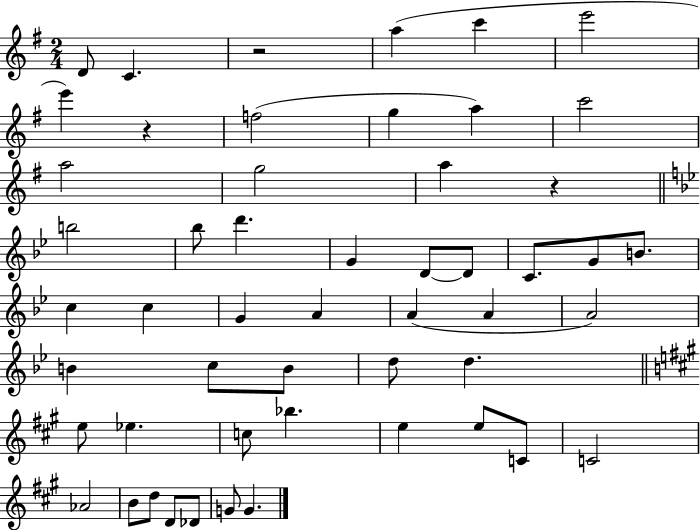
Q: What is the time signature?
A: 2/4